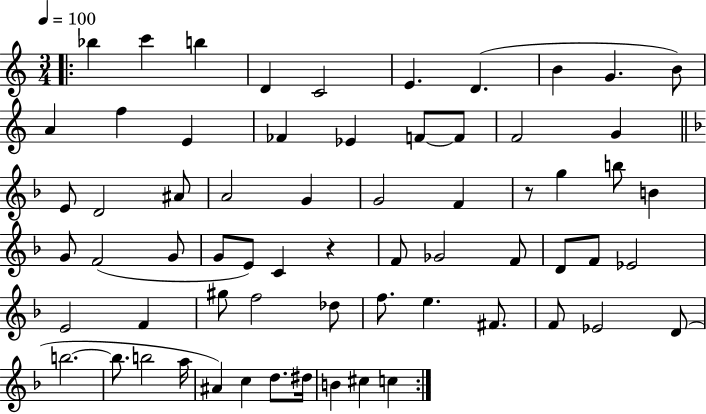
{
  \clef treble
  \numericTimeSignature
  \time 3/4
  \key c \major
  \tempo 4 = 100
  \repeat volta 2 { \bar ".|:" bes''4 c'''4 b''4 | d'4 c'2 | e'4. d'4.( | b'4 g'4. b'8) | \break a'4 f''4 e'4 | fes'4 ees'4 f'8~ f'8 | f'2 g'4 | \bar "||" \break \key f \major e'8 d'2 ais'8 | a'2 g'4 | g'2 f'4 | r8 g''4 b''8 b'4 | \break g'8 f'2( g'8 | g'8 e'8) c'4 r4 | f'8 ges'2 f'8 | d'8 f'8 ees'2 | \break e'2 f'4 | gis''8 f''2 des''8 | f''8. e''4. fis'8. | f'8 ees'2 d'8( | \break b''2.~ | b''8. b''2 a''16 | ais'4) c''4 d''8. dis''16 | b'4 cis''4 c''4 | \break }
}